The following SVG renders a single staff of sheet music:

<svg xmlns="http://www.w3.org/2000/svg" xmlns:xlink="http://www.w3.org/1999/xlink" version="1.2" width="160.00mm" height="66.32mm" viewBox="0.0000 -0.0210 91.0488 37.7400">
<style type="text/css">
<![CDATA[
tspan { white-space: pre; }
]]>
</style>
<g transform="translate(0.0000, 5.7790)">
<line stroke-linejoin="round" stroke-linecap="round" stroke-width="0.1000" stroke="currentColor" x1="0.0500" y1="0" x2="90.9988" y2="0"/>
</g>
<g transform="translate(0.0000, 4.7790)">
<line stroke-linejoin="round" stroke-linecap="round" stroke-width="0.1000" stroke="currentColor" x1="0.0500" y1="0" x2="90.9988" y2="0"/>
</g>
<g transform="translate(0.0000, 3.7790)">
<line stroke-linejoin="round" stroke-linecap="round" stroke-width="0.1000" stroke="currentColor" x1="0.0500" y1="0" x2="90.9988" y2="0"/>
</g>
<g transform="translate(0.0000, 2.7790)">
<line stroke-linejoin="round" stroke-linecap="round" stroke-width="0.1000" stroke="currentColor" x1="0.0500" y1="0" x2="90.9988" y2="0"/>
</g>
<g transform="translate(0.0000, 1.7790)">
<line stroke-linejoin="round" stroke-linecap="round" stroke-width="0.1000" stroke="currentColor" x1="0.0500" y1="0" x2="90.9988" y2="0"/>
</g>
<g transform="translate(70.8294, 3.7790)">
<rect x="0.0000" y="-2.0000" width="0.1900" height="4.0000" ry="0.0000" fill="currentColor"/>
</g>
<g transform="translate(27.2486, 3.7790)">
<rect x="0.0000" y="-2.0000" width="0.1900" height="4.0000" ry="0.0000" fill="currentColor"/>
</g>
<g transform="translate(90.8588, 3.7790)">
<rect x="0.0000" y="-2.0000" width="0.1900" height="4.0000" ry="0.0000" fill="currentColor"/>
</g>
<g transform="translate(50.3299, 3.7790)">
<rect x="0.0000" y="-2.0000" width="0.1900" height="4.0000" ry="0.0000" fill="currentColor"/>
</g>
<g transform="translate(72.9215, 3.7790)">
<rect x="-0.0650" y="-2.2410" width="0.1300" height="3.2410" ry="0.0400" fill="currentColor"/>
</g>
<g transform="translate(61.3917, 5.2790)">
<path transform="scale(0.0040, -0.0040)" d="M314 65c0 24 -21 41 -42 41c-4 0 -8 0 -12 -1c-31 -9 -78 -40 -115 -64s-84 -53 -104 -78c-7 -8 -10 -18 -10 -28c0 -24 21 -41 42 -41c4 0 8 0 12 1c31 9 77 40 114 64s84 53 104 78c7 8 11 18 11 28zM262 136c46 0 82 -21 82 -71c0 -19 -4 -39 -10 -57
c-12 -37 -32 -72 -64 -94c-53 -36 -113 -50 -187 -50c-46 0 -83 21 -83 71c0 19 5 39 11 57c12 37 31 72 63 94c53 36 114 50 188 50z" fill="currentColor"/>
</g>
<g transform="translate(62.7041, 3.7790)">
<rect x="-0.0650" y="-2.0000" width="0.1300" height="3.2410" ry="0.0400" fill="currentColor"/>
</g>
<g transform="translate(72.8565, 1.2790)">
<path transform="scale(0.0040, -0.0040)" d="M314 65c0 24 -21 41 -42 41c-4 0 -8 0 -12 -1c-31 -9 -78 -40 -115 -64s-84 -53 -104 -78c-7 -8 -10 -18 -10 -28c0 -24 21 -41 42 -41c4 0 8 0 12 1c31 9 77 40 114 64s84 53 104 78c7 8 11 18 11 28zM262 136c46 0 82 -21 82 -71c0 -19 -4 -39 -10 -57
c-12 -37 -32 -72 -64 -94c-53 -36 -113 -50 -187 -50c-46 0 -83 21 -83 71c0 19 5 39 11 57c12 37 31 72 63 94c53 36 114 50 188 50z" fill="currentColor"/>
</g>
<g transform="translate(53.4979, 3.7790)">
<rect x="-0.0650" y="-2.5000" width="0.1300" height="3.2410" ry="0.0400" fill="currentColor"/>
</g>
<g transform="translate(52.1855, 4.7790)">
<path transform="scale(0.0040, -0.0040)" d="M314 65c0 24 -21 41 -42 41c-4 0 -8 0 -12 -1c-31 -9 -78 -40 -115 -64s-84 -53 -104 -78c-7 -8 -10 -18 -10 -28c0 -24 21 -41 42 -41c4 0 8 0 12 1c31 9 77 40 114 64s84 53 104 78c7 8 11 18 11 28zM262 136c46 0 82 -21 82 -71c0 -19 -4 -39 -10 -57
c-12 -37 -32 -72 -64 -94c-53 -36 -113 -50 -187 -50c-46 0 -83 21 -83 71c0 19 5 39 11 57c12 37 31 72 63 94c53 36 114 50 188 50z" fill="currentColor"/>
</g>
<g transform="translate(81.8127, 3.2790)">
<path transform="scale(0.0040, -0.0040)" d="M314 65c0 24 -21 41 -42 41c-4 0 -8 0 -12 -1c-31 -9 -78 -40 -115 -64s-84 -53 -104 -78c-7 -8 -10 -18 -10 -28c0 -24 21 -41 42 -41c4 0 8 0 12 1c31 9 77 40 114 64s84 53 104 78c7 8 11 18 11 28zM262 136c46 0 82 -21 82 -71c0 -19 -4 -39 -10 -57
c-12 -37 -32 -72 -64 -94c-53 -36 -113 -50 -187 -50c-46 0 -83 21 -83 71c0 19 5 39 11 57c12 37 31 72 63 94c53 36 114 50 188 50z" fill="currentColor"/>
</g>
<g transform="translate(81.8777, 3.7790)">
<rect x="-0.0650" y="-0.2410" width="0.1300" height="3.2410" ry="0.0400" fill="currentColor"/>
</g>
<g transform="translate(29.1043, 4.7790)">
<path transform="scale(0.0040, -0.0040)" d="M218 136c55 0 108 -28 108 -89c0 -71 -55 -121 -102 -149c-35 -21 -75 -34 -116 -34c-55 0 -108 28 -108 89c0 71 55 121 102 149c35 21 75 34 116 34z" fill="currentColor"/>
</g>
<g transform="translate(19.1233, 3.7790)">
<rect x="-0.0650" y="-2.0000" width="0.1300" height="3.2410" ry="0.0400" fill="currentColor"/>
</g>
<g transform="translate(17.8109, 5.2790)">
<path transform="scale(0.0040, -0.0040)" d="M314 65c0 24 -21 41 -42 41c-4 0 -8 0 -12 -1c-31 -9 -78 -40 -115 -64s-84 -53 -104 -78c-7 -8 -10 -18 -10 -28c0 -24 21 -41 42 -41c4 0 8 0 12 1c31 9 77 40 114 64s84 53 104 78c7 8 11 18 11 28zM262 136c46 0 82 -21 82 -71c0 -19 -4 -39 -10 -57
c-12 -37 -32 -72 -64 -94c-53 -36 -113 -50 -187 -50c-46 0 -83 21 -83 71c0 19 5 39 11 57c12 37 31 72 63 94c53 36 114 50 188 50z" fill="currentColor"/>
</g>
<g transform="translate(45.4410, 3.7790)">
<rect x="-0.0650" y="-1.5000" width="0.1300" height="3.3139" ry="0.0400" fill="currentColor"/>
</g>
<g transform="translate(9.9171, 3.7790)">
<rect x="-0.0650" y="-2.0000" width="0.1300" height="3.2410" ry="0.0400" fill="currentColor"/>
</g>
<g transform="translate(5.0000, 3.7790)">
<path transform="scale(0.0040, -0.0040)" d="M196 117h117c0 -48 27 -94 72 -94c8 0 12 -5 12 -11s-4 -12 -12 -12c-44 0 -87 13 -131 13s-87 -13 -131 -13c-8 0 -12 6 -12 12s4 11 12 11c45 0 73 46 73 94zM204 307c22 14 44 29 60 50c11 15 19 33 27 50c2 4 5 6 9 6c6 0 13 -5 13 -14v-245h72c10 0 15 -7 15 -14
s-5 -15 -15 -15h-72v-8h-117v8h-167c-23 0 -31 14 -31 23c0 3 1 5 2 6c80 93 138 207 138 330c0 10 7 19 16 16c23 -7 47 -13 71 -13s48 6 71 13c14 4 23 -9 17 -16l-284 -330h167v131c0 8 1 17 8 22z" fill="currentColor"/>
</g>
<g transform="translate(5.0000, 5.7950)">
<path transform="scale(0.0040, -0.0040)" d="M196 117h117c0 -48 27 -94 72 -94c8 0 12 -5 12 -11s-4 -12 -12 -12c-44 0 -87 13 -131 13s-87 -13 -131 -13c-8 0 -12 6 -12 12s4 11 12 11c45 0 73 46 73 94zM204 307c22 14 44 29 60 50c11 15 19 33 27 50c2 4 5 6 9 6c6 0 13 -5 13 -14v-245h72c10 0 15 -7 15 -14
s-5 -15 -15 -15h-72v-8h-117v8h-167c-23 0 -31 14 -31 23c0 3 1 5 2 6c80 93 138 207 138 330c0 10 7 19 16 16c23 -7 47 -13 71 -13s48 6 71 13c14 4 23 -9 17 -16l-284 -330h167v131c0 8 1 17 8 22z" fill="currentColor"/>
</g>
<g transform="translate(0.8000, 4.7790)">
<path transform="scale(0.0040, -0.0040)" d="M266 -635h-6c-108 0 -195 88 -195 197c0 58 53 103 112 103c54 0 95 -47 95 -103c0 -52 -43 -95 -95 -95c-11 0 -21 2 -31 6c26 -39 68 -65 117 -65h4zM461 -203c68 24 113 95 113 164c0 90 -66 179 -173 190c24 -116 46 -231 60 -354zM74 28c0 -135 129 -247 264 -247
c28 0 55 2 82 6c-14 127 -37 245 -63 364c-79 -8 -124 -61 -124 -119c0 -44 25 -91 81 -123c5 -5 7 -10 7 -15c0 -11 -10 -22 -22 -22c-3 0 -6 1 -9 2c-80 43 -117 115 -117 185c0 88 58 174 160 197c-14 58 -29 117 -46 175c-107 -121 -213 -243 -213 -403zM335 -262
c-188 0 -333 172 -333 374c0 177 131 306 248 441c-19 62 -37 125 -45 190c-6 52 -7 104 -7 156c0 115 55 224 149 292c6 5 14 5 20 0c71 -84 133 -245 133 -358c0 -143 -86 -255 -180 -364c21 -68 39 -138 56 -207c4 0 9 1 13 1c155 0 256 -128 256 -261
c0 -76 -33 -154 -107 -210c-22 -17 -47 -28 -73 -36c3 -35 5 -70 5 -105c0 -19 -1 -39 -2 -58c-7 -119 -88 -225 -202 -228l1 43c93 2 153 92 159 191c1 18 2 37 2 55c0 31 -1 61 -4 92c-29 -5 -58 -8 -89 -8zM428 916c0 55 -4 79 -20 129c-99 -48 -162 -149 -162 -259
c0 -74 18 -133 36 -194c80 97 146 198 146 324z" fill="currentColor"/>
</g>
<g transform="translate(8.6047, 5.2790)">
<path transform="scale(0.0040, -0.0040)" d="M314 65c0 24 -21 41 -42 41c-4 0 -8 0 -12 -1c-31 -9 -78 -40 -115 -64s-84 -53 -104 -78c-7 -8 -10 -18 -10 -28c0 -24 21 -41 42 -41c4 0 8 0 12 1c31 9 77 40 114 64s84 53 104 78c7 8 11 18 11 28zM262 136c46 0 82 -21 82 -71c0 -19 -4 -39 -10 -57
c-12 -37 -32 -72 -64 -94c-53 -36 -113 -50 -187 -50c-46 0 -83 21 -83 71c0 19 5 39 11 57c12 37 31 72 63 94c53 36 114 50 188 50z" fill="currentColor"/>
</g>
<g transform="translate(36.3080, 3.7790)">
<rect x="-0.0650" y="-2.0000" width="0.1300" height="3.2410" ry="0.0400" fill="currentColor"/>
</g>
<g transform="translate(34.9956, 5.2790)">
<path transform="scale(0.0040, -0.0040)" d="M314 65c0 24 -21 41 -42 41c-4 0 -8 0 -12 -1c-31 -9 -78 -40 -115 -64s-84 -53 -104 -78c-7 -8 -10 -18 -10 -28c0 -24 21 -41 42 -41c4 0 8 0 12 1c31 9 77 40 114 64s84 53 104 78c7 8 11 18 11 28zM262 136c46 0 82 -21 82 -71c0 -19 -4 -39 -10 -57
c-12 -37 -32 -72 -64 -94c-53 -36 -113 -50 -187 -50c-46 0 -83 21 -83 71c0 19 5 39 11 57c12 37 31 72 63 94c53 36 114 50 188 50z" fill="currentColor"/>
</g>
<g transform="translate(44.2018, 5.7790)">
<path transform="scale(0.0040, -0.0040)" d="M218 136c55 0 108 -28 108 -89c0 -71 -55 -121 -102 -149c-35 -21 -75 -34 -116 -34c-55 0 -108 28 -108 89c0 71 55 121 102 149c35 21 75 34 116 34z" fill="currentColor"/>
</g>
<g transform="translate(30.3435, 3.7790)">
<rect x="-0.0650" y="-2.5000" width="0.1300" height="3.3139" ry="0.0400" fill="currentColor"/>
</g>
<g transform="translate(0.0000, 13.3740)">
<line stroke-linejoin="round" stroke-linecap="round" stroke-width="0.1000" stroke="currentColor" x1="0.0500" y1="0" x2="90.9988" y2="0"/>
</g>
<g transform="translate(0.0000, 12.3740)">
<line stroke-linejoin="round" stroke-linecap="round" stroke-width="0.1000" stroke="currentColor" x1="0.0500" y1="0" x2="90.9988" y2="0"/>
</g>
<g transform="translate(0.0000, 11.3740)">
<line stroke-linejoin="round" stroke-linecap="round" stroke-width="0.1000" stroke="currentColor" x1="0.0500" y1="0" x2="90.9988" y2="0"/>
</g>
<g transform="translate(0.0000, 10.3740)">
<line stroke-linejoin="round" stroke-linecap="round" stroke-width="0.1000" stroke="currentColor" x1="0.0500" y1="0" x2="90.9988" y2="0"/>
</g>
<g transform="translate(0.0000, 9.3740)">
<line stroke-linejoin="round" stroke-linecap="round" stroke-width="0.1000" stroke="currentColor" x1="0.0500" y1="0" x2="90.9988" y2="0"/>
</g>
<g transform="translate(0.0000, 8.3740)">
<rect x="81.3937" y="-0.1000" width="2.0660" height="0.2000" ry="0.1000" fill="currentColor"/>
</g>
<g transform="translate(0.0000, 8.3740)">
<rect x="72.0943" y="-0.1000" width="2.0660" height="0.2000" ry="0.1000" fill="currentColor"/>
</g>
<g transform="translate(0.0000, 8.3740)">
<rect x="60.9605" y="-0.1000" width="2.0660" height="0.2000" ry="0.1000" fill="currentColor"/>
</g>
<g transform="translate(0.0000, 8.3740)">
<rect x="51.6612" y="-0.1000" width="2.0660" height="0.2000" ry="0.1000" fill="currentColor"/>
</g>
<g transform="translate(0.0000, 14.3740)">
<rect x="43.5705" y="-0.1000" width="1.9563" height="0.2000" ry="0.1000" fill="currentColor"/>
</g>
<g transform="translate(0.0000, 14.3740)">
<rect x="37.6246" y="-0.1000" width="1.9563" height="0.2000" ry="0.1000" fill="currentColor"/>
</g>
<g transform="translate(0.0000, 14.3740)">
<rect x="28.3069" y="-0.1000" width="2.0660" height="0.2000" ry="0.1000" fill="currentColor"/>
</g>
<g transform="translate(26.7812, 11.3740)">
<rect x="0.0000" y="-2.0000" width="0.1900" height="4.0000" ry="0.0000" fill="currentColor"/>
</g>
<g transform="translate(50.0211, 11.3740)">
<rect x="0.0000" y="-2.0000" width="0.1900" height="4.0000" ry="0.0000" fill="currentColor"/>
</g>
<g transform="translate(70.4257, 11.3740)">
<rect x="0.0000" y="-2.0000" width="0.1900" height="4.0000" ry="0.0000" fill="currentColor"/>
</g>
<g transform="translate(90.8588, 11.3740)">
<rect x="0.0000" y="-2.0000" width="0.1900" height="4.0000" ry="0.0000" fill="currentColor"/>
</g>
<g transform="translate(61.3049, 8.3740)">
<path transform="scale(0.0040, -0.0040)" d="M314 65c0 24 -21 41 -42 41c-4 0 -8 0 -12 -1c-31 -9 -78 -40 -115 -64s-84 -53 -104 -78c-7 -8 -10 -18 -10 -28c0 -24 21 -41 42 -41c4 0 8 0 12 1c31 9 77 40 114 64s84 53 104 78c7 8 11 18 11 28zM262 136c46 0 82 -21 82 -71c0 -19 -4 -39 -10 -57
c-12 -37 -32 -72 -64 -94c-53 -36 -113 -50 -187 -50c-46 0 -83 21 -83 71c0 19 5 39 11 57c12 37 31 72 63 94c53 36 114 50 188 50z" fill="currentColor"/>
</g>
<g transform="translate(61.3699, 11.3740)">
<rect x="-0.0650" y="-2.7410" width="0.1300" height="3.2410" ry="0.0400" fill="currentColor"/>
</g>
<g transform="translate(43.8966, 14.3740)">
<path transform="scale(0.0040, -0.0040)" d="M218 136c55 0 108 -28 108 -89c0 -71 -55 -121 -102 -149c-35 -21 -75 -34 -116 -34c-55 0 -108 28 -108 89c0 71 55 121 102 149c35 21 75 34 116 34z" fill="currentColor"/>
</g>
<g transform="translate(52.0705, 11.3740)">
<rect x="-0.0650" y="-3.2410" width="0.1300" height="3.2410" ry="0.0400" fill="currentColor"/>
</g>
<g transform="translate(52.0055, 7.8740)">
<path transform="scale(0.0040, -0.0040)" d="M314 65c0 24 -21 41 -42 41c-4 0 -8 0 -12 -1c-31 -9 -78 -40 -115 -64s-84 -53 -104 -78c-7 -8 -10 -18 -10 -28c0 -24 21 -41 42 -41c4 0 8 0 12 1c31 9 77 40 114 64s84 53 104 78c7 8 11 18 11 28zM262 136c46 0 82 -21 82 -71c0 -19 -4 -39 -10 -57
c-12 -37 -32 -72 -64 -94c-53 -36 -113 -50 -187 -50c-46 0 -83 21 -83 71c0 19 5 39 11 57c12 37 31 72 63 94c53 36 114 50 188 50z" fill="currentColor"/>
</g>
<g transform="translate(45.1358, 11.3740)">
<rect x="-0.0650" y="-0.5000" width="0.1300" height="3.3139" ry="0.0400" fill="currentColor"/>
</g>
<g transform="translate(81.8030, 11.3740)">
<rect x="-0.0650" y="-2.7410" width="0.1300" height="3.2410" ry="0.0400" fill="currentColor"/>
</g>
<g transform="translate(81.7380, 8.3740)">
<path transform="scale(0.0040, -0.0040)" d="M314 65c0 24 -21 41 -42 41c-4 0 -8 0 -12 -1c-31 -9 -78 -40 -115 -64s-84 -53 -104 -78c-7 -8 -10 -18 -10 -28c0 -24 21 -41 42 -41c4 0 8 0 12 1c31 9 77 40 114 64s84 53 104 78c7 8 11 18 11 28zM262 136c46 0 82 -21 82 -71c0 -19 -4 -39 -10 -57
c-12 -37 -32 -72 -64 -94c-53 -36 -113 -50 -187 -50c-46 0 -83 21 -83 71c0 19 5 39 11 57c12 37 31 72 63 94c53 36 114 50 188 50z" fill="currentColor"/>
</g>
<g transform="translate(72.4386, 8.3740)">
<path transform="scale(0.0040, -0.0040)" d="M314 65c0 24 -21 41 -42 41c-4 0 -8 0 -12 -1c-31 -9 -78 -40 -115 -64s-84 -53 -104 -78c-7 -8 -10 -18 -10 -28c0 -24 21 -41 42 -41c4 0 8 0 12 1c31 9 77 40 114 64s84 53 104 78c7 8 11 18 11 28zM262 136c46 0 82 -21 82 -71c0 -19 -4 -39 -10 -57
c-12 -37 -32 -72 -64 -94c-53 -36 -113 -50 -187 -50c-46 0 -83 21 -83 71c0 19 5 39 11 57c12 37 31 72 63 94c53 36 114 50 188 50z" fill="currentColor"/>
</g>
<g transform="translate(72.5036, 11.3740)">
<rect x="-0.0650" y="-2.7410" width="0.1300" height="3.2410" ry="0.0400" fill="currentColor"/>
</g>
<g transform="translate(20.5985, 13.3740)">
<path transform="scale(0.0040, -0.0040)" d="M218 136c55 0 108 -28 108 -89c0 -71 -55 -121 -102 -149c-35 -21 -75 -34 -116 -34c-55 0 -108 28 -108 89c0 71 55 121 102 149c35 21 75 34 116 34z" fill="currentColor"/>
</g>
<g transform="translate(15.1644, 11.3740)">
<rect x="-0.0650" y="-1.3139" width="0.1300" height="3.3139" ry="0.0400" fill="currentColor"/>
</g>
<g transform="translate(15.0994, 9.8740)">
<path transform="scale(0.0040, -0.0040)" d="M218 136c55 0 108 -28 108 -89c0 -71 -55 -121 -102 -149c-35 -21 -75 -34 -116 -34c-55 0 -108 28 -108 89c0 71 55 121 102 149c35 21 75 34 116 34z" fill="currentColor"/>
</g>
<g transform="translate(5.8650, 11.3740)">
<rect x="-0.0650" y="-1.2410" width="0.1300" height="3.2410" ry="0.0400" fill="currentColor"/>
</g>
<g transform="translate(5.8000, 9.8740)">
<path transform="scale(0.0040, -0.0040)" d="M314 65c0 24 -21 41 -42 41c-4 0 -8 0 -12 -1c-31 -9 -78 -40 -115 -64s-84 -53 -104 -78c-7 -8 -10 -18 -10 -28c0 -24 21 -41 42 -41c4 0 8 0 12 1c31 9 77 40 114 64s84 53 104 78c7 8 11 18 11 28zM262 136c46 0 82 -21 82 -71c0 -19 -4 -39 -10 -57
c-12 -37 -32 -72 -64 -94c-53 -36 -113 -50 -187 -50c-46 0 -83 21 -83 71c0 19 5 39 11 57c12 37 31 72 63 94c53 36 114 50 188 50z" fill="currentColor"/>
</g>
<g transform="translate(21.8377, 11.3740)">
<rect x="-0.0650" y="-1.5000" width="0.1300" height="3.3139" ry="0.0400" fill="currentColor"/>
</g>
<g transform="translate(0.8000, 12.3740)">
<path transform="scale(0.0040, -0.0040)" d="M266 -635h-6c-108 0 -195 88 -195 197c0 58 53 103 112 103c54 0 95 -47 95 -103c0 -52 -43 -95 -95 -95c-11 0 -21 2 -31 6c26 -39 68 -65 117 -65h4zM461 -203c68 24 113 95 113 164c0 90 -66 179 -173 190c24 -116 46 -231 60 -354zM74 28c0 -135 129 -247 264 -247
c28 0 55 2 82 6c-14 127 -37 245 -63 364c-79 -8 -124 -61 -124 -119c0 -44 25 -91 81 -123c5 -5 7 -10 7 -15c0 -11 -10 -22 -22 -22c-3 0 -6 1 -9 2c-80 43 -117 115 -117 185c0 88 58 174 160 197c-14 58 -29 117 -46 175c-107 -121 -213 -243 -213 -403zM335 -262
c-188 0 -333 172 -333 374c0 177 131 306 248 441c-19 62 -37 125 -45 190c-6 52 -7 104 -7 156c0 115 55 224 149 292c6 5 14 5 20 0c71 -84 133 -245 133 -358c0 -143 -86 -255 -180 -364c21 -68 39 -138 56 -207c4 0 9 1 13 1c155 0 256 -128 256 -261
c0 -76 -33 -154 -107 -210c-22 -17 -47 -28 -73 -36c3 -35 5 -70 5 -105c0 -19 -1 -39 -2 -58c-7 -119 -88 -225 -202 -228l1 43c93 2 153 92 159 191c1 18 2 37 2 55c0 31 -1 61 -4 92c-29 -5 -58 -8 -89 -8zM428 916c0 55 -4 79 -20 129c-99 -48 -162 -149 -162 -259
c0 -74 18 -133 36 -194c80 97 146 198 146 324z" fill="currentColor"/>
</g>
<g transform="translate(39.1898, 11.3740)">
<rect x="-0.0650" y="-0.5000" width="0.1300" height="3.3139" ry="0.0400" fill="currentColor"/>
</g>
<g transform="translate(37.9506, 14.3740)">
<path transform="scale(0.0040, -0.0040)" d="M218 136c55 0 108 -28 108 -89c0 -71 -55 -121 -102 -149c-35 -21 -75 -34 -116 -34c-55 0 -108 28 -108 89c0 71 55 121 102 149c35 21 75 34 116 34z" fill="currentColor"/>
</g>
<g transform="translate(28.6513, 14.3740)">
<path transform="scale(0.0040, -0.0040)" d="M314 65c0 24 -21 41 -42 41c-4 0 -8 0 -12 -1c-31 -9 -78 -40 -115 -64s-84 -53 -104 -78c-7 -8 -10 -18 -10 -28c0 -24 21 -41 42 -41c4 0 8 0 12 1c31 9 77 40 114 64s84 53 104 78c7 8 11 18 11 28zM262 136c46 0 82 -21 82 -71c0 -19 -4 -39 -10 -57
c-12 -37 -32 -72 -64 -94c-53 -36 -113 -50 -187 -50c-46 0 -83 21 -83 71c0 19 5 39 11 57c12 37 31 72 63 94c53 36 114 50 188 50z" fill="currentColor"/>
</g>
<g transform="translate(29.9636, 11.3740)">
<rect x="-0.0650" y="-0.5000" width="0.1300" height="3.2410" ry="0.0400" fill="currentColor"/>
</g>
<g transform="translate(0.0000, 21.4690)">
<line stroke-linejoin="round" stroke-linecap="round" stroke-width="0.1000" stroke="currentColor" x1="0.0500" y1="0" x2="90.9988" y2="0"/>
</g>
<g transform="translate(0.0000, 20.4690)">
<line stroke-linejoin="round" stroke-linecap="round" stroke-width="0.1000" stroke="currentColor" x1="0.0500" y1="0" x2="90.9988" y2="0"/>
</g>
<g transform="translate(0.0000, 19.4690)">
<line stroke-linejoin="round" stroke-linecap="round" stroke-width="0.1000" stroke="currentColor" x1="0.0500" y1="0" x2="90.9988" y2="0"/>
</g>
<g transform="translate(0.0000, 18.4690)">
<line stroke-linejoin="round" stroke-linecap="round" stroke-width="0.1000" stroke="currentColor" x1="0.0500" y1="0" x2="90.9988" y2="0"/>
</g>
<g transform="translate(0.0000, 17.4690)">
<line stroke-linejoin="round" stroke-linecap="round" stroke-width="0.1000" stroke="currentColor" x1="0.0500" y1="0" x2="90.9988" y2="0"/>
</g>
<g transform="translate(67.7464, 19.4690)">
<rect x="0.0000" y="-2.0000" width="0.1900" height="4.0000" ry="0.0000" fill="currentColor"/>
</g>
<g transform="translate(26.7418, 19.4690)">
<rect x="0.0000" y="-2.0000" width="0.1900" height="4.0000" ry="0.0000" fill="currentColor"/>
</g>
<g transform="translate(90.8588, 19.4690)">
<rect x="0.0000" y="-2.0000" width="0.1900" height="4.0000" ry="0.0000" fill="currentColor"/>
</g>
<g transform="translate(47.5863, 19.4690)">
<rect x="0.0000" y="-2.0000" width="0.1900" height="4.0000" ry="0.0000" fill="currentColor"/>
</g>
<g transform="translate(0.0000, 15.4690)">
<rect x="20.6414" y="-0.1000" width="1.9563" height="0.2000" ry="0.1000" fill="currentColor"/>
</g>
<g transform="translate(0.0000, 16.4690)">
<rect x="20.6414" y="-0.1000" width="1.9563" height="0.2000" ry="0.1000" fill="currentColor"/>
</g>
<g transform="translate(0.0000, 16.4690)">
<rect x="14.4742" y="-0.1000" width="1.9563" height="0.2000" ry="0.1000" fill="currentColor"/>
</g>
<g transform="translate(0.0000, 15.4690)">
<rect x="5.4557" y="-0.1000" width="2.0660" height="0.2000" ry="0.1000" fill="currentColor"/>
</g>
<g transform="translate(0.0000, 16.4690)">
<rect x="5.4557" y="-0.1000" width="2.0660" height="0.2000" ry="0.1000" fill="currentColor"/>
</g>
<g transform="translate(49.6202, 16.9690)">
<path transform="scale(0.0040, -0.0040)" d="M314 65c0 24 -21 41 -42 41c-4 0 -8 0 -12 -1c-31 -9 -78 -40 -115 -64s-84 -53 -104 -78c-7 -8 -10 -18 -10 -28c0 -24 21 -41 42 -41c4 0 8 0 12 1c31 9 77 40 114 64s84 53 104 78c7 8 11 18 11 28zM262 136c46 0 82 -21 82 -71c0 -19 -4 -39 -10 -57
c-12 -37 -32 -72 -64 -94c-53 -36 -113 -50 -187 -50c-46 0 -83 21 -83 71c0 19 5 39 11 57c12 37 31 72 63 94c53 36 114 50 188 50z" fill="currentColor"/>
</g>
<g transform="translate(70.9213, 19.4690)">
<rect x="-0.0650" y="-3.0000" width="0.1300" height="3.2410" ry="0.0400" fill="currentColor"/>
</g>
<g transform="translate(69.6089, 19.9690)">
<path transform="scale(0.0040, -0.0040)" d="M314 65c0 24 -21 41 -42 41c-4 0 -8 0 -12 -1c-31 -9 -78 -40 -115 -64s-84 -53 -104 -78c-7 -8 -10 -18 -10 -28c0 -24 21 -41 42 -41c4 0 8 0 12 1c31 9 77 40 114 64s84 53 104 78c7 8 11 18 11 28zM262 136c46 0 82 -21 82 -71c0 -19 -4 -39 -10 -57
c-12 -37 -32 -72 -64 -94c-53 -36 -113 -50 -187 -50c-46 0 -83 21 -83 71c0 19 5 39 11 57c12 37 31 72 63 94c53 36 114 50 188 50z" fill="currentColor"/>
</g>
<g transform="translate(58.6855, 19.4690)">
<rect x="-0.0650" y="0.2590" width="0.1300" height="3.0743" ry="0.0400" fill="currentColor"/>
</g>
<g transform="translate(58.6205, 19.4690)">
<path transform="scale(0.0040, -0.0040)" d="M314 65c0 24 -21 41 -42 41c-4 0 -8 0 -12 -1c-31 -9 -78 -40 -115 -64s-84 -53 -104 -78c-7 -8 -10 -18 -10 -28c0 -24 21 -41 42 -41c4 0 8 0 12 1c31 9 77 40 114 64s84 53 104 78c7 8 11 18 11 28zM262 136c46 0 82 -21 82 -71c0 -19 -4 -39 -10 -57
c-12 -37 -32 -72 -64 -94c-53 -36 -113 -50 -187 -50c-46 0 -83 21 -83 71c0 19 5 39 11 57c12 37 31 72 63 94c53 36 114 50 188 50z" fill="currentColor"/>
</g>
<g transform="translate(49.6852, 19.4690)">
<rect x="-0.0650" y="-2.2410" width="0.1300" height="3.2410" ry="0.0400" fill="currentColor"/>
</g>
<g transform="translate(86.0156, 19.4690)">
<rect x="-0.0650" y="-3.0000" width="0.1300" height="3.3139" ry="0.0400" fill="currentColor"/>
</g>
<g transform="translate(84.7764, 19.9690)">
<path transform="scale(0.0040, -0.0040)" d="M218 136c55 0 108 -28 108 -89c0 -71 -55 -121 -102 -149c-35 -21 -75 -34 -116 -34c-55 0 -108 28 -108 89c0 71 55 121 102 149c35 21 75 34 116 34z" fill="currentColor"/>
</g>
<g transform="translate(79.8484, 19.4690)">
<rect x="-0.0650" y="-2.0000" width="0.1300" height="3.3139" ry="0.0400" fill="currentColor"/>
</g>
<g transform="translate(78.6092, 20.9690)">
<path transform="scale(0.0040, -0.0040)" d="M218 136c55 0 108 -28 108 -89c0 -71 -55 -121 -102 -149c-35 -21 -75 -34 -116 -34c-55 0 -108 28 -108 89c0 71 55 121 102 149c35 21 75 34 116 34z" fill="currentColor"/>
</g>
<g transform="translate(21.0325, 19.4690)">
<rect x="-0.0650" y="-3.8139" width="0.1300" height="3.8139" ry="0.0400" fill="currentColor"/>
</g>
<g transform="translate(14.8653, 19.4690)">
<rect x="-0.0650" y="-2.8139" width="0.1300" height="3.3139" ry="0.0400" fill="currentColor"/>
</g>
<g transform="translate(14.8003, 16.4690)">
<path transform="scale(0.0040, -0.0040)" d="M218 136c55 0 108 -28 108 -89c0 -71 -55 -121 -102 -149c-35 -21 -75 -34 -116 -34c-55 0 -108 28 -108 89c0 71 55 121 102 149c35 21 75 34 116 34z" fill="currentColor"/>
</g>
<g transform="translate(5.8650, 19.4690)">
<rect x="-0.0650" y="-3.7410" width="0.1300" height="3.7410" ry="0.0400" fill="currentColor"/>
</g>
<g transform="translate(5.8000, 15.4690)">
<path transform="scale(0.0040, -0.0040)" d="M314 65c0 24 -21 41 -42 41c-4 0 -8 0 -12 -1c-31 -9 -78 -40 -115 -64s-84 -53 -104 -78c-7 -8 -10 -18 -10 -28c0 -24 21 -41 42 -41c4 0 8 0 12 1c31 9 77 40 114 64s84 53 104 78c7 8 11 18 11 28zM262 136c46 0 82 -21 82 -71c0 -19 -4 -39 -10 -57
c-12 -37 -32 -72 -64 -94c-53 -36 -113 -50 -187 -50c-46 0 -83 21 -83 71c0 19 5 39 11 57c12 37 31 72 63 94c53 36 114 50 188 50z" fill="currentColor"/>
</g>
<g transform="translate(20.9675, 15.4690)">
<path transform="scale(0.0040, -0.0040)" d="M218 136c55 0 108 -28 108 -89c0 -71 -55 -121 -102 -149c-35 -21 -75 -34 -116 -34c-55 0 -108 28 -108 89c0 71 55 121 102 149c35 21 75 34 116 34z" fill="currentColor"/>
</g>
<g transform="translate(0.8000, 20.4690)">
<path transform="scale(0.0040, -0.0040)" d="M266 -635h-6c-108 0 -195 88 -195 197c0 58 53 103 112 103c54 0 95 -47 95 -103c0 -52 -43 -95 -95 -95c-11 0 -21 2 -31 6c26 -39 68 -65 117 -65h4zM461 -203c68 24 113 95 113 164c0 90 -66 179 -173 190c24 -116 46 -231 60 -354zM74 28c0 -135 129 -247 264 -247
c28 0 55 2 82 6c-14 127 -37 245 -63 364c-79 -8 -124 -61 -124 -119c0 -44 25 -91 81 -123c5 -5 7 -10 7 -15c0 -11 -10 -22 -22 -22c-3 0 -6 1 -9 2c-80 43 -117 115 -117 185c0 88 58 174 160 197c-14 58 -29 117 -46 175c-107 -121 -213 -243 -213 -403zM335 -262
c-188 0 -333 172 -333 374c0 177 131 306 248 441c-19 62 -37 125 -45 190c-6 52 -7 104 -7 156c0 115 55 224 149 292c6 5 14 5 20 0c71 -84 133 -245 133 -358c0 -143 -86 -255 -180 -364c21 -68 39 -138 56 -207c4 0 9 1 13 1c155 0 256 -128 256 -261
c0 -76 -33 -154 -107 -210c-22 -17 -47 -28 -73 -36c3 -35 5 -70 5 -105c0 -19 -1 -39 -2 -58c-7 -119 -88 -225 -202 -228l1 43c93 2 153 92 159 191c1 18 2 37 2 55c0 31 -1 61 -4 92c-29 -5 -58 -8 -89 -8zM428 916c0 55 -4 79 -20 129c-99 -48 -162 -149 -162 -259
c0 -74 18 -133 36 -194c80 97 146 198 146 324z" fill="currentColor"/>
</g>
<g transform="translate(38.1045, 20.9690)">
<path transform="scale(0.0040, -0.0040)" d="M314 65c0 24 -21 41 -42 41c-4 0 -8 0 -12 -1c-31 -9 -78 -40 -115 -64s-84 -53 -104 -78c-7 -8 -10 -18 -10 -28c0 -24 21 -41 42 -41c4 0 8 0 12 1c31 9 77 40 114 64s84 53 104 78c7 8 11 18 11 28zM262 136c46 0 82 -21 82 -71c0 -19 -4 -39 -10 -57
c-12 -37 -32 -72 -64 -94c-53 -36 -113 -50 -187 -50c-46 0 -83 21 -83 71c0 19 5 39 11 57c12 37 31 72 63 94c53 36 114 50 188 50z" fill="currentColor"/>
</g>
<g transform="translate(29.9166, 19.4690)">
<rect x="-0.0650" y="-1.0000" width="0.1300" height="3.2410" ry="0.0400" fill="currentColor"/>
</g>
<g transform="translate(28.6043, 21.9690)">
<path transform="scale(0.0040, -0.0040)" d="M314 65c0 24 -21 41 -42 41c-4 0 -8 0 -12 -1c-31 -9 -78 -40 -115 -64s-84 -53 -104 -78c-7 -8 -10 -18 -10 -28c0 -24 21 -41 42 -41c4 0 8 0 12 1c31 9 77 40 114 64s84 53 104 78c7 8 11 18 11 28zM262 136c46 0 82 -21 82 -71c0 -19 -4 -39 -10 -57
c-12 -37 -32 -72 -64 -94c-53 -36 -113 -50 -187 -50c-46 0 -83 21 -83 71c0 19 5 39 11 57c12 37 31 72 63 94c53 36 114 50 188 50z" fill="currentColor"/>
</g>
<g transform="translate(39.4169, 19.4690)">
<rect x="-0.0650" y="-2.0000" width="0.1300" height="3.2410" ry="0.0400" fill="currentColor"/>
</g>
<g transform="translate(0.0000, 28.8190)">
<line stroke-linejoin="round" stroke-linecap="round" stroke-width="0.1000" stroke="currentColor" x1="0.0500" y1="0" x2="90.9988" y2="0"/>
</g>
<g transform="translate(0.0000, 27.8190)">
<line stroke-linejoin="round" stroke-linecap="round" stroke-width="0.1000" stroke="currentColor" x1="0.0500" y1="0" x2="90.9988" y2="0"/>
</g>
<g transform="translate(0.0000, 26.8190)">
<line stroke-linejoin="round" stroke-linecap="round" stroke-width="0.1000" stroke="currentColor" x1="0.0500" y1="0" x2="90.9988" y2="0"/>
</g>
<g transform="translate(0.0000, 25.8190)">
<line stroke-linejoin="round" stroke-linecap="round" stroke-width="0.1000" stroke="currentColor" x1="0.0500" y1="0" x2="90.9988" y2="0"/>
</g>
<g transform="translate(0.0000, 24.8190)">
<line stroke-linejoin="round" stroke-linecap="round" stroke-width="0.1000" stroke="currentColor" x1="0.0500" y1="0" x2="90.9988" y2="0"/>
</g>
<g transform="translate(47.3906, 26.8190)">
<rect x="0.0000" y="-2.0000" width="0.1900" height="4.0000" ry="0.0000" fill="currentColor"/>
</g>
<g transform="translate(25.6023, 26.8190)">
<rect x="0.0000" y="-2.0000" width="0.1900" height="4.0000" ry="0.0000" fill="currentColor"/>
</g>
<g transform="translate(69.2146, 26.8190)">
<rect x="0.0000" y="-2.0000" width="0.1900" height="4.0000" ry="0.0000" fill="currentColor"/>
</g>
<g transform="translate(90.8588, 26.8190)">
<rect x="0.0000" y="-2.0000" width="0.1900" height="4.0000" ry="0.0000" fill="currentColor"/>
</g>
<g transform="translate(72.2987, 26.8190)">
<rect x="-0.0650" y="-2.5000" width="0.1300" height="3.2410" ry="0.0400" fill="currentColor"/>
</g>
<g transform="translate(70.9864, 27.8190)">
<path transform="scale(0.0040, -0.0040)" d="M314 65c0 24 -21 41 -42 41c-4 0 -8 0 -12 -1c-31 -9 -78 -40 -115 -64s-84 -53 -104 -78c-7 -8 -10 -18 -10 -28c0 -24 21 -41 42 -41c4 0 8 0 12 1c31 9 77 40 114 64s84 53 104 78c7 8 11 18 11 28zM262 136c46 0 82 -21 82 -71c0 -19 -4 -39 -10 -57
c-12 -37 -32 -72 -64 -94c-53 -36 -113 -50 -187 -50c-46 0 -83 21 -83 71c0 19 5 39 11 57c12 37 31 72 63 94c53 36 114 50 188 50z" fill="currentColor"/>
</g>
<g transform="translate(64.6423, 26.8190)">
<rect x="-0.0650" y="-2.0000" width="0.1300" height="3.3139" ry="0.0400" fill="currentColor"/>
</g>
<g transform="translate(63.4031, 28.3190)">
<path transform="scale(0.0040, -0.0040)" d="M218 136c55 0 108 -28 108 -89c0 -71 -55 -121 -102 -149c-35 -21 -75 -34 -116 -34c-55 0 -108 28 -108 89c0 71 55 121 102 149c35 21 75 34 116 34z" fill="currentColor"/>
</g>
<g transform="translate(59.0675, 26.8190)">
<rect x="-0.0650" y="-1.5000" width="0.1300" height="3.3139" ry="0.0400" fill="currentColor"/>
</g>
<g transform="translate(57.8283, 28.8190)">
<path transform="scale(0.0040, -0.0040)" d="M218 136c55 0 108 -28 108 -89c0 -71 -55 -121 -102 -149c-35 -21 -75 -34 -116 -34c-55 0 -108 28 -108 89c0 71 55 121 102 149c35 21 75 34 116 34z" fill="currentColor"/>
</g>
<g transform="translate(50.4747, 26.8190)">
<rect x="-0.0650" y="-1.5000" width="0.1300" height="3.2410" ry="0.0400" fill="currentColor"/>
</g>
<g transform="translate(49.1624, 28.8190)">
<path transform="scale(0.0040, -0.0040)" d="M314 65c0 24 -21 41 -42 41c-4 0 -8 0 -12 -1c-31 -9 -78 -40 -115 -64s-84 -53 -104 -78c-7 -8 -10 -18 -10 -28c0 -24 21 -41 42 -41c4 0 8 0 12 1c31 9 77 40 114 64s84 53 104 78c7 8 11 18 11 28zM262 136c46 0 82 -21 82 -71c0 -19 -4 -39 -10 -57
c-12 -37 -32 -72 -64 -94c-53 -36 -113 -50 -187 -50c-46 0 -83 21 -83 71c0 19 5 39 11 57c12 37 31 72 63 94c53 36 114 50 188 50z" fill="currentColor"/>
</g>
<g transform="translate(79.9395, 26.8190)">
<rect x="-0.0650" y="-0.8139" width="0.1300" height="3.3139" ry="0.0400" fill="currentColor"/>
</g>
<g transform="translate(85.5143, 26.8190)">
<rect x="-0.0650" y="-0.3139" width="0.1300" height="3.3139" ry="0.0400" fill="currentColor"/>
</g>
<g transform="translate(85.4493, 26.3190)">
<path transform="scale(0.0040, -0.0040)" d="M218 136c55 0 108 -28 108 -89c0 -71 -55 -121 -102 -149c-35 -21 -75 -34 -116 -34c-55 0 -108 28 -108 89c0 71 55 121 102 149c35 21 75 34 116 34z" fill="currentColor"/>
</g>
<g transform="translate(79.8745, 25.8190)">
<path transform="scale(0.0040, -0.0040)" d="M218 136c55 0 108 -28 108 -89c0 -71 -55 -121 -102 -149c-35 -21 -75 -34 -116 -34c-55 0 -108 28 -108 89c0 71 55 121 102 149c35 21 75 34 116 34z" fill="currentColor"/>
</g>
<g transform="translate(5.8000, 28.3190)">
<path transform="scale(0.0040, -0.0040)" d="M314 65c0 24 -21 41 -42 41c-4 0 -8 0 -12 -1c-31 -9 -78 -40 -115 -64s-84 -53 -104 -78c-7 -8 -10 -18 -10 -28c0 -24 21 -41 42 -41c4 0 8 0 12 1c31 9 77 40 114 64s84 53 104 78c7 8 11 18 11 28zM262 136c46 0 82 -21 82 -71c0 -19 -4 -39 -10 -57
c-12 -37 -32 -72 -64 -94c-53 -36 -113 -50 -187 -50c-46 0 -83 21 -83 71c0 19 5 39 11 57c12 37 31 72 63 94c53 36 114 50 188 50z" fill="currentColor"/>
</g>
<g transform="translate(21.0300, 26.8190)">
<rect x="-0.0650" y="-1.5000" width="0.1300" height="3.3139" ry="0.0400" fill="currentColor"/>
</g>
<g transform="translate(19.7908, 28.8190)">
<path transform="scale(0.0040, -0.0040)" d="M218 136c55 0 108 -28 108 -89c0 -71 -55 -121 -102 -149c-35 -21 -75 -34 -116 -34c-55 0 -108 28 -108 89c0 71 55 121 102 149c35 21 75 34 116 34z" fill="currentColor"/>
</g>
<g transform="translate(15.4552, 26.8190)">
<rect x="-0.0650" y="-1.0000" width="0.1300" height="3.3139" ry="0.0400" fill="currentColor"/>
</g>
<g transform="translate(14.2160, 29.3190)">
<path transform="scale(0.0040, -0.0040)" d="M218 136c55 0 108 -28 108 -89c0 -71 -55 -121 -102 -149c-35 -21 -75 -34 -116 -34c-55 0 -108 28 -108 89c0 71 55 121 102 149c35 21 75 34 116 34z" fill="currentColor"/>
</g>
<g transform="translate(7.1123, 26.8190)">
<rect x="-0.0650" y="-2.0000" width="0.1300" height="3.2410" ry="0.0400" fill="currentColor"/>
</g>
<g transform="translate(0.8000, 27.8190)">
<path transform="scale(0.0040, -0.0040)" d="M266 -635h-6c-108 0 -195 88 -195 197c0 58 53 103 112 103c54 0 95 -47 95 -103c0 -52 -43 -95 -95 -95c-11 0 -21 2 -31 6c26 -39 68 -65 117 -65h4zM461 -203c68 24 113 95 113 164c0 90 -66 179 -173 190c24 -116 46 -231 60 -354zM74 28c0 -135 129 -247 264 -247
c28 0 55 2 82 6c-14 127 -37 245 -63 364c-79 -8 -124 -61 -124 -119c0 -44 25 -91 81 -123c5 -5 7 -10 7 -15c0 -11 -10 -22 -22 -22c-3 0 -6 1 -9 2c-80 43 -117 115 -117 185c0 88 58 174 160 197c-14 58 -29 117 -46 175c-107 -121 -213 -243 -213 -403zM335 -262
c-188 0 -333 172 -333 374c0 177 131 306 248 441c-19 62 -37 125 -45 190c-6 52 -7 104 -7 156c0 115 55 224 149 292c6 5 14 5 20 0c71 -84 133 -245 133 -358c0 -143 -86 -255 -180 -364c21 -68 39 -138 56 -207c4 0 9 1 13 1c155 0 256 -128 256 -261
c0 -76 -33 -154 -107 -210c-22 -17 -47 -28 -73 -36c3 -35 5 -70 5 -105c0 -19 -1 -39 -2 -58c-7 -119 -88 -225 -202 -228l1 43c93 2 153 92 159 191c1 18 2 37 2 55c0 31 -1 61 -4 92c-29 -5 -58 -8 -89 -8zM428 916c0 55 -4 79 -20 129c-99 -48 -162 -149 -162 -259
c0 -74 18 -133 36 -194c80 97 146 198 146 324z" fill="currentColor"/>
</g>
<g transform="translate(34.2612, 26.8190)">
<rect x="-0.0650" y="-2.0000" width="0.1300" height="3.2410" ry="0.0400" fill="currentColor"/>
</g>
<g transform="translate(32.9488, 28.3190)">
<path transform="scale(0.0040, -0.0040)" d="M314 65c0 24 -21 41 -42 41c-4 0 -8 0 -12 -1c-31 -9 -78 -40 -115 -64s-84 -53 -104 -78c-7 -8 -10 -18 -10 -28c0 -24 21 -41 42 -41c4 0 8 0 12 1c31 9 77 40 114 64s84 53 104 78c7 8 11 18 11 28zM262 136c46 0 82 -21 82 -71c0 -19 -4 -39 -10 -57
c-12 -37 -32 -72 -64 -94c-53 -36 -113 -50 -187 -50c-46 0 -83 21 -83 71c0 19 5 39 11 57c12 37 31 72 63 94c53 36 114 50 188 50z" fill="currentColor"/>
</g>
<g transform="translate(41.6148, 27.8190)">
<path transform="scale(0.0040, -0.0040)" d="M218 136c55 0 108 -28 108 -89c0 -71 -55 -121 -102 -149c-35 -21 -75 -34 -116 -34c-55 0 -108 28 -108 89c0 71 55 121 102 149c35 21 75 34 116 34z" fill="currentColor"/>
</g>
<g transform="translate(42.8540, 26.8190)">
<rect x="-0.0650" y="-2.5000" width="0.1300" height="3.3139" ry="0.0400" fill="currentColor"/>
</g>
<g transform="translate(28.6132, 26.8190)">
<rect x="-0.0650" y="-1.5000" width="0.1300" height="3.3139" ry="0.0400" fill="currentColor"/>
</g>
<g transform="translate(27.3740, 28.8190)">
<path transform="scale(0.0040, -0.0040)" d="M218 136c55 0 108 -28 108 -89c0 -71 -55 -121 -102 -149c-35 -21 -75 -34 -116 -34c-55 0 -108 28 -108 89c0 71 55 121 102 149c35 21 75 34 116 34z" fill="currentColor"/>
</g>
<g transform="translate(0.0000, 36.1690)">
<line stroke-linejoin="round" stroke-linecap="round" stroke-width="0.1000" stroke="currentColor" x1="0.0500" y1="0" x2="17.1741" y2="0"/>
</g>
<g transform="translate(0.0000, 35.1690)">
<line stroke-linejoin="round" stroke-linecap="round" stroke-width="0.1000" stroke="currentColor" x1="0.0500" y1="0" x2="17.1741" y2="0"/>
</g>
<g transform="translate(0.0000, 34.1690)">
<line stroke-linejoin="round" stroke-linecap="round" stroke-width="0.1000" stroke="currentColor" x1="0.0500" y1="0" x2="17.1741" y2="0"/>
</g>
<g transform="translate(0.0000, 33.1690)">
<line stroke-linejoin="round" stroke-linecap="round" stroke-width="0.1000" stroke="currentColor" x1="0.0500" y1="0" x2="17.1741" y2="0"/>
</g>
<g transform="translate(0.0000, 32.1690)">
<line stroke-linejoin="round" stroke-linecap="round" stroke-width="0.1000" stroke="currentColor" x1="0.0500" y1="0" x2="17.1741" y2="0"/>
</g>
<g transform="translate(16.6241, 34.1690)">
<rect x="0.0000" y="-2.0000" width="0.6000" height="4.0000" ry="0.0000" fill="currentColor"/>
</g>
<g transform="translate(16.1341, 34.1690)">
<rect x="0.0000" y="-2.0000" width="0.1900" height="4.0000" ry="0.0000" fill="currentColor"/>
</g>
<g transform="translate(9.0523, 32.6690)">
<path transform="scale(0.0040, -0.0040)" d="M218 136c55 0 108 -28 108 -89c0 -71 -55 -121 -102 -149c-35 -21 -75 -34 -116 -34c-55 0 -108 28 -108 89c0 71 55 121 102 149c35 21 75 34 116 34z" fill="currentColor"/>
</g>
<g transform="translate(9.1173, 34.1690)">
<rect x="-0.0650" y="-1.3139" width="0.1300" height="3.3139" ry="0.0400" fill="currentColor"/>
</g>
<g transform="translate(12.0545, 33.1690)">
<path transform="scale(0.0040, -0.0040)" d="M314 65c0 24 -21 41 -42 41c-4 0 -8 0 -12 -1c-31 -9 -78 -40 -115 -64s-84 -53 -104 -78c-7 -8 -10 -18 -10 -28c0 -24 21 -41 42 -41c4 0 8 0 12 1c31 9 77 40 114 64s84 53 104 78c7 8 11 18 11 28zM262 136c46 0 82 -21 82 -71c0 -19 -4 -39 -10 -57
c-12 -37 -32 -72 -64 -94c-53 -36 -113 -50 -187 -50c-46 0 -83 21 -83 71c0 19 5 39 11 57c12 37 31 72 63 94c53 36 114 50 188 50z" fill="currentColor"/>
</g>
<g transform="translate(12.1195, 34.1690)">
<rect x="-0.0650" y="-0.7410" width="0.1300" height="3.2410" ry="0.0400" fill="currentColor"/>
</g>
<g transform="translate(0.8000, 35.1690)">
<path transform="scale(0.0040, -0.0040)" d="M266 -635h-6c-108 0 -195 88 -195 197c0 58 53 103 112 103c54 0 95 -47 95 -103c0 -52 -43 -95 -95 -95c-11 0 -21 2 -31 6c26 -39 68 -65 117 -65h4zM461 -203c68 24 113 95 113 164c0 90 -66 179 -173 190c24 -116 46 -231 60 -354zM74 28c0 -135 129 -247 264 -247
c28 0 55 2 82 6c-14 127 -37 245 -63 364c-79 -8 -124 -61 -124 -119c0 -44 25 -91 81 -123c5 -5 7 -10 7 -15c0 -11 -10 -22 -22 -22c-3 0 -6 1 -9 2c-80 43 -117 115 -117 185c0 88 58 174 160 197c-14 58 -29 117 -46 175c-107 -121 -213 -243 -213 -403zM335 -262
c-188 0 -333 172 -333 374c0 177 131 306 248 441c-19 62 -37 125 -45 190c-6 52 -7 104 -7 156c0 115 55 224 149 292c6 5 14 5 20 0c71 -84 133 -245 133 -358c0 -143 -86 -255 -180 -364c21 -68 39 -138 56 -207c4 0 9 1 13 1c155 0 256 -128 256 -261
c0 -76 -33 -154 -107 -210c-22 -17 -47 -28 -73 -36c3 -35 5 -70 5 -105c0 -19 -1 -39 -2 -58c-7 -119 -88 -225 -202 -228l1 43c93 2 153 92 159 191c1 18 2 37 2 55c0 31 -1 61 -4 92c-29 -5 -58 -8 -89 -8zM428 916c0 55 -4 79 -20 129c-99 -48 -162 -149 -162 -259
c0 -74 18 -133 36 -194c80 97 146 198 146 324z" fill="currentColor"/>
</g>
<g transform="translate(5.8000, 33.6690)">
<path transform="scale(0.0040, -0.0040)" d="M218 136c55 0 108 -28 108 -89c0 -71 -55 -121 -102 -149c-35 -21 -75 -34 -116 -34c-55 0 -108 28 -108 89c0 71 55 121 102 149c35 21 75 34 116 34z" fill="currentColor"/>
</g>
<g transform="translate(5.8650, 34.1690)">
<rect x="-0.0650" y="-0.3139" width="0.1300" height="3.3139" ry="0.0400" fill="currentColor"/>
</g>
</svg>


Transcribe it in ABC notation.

X:1
T:
M:4/4
L:1/8
K:C
F4 F4 | G2 F4 E2 | G4 F4 | g4 c4 |
e4 e2 E2 | C4 C2 C2 | b4 a4 | a4 a4 |
c'4 a2 c'2 | D4 F4 | g4 B4 | A4 F2 A2 |
F4 D2 E2 | E2 F4 G2 | E4 E2 F2 | G4 d2 c2 |
c2 e2 d4 |]